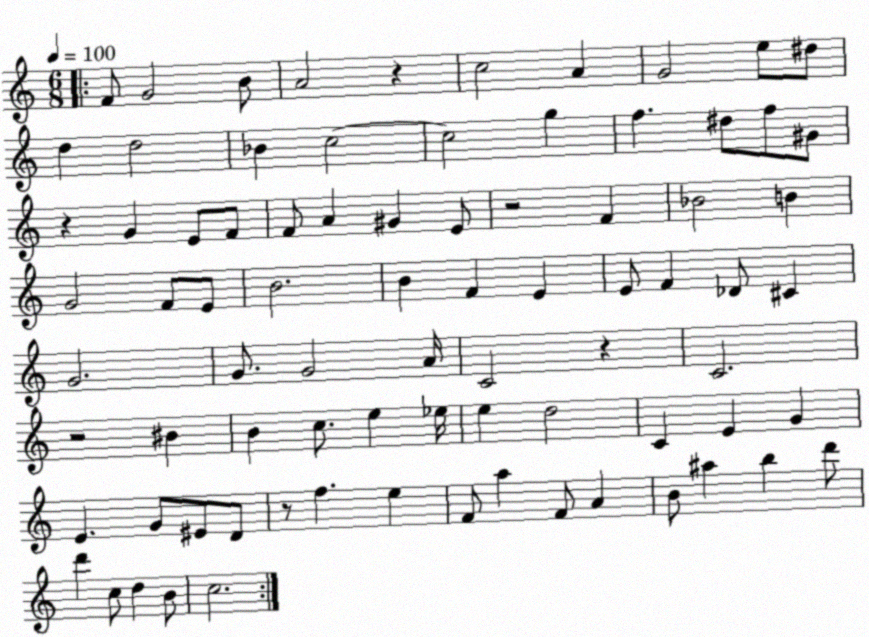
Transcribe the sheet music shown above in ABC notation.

X:1
T:
M:6/8
L:1/8
Q:1/4=100
K:C
|: F G4 B | A4 z2 | c4 A2 | G4 e ^d |
d2 d4 | _B2 c4- | c4 g2 | f3 ^d f ^G |
z2 G2 E F | F A2 ^G2 E | z4 F2 | _B4 =B2 |
G4 F E | B6 | B2 F2 E2 | E F2 _D ^C2 |
G6 | G3/2 G4 A/2 | C4 z2 | C6 |
z4 ^B2 | B2 c3/2 e2 _e/2 | e2 d4 | C2 E2 G2 |
E3 G ^E D | z f3 e2 | F a2 F A2 | B ^a2 b2 d' |
d'2 c d2 B | c6 :|